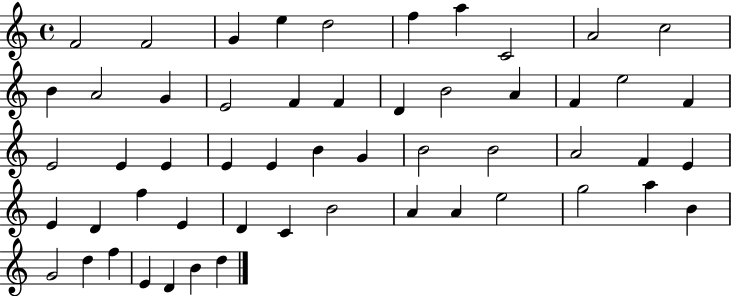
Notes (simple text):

F4/h F4/h G4/q E5/q D5/h F5/q A5/q C4/h A4/h C5/h B4/q A4/h G4/q E4/h F4/q F4/q D4/q B4/h A4/q F4/q E5/h F4/q E4/h E4/q E4/q E4/q E4/q B4/q G4/q B4/h B4/h A4/h F4/q E4/q E4/q D4/q F5/q E4/q D4/q C4/q B4/h A4/q A4/q E5/h G5/h A5/q B4/q G4/h D5/q F5/q E4/q D4/q B4/q D5/q